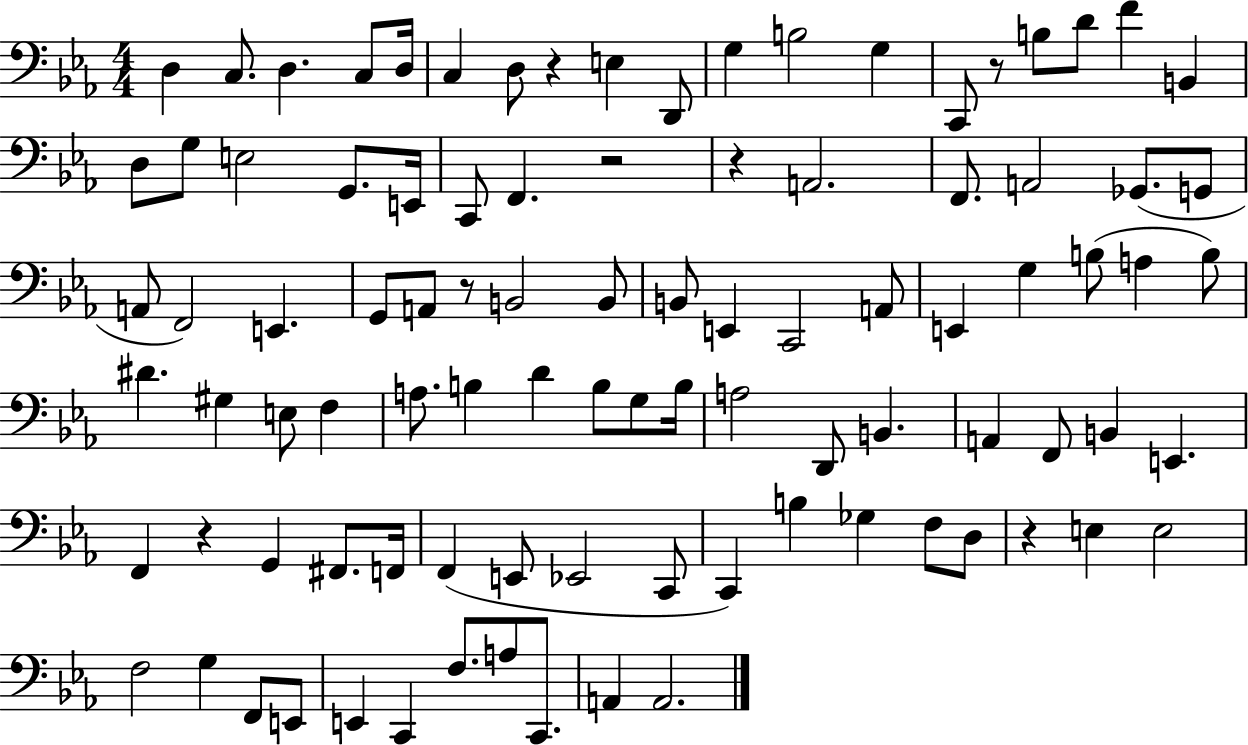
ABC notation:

X:1
T:
M:4/4
L:1/8
K:Eb clef=bass
D,2 C,3/2 D,3 C, D,/2 | C,2 D, z2 =E,2 D,, | G,2 =B,4 G,2 | C,, z =B, D F2 =B,,2 |
D, G, =E,4 G,,3/2 =E,,/2 | C,, F,,3 z4 | z2 =A,,6 | F,,3/2 =A,,4 (_G,,3/2 =G,, |
=A,, F,,4) =E,,3 | G,, =A,, z =B,,4 =B,, | =B,, =E,,2 C,,4 =A,, | =E,,2 G,2 (=B, =A,2 =B,) |
^D3 ^G,2 =E, F,2 | =A,3/2 =B,2 D2 =B, G, =B,/2 | =A,4 D,, =B,,3 | =A,,2 F,, =B,,2 =E,,3 |
F,,2 z2 G,,2 ^F,,3/2 =F,,/2 | (F,,2 =E,, _E,,4 C,, | C,,2) =B,2 _G,2 F, D, | z2 =E,2 =E,4 |
F,4 G,2 F,, =E,, | =E,,2 C,,2 F,3/2 =A, C,,3/2 | =A,,2 =A,,6 |]